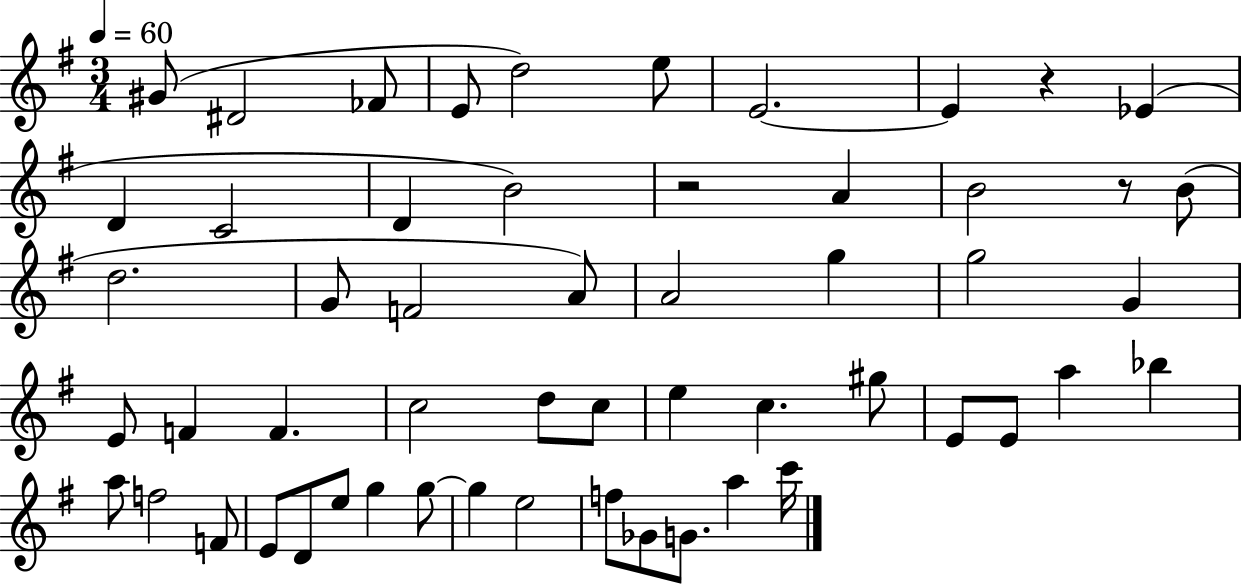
{
  \clef treble
  \numericTimeSignature
  \time 3/4
  \key g \major
  \tempo 4 = 60
  gis'8( dis'2 fes'8 | e'8 d''2) e''8 | e'2.~ | e'4 r4 ees'4( | \break d'4 c'2 | d'4 b'2) | r2 a'4 | b'2 r8 b'8( | \break d''2. | g'8 f'2 a'8) | a'2 g''4 | g''2 g'4 | \break e'8 f'4 f'4. | c''2 d''8 c''8 | e''4 c''4. gis''8 | e'8 e'8 a''4 bes''4 | \break a''8 f''2 f'8 | e'8 d'8 e''8 g''4 g''8~ | g''4 e''2 | f''8 ges'8 g'8. a''4 c'''16 | \break \bar "|."
}